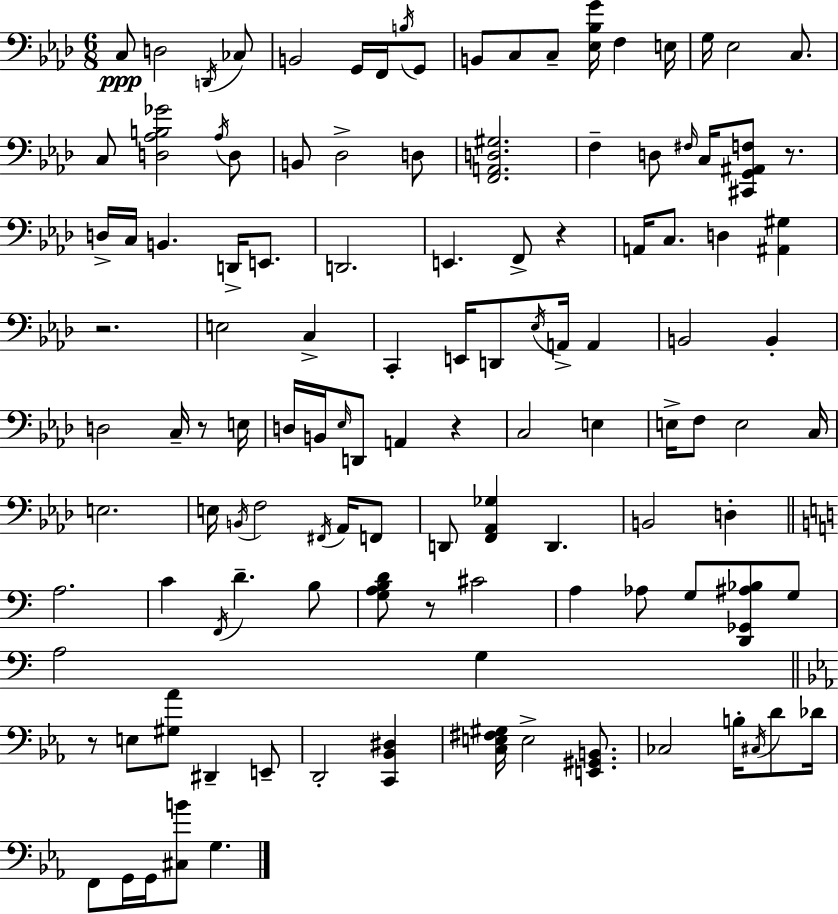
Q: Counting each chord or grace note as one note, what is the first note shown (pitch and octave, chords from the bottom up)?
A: C3